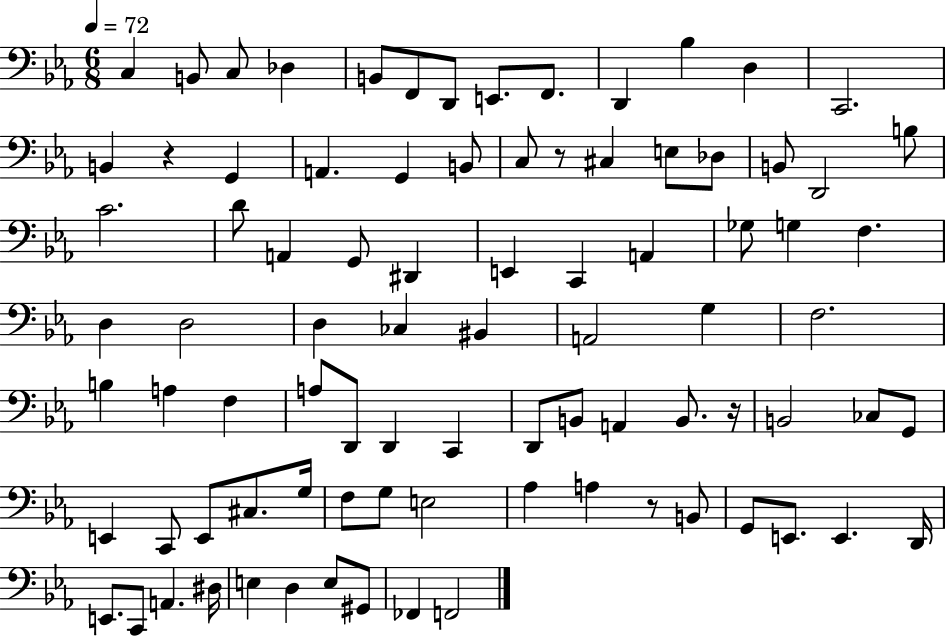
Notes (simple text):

C3/q B2/e C3/e Db3/q B2/e F2/e D2/e E2/e. F2/e. D2/q Bb3/q D3/q C2/h. B2/q R/q G2/q A2/q. G2/q B2/e C3/e R/e C#3/q E3/e Db3/e B2/e D2/h B3/e C4/h. D4/e A2/q G2/e D#2/q E2/q C2/q A2/q Gb3/e G3/q F3/q. D3/q D3/h D3/q Cb3/q B#2/q A2/h G3/q F3/h. B3/q A3/q F3/q A3/e D2/e D2/q C2/q D2/e B2/e A2/q B2/e. R/s B2/h Cb3/e G2/e E2/q C2/e E2/e C#3/e. G3/s F3/e G3/e E3/h Ab3/q A3/q R/e B2/e G2/e E2/e. E2/q. D2/s E2/e. C2/e A2/q. D#3/s E3/q D3/q E3/e G#2/e Fb2/q F2/h